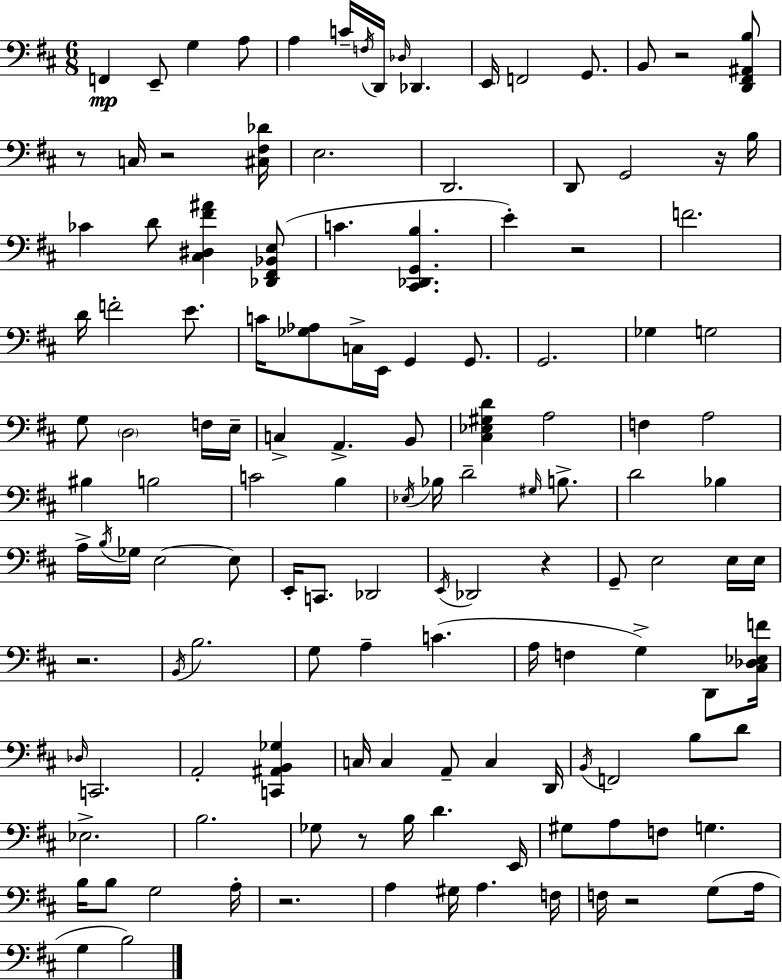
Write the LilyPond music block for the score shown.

{
  \clef bass
  \numericTimeSignature
  \time 6/8
  \key d \major
  f,4\mp e,8-- g4 a8 | a4 c'16-- \acciaccatura { f16 } d,16 \grace { des16 } des,4. | e,16 f,2 g,8. | b,8 r2 <d, fis, ais, b>8 | \break r8 c16 r2 <cis fis des'>16 | e2. | d,2. | d,8 g,2 r16 b16 | \break ces'4 d'8 <cis dis fis' ais'>4 <des, fis, bes, e>8( | c'4. <cis, des, g, b>4. | e'4-.) r2 | f'2. | \break d'16 f'2-. e'8. | c'16 <ges aes>8 c16-> e,16 g,4 g,8. | g,2. | ges4 g2 | \break g8 \parenthesize d2 f16 e16-- | c4-> a,4.-> b,8 | <cis ees gis d'>4 a2 | f4 a2 | \break bis4 b2 | c'2 b4 | \acciaccatura { ees16 } bes16 d'2-- \grace { gis16 } b8.-> | d'2 bes4 | \break a16-> \acciaccatura { b16 } ges16 e2~ e8 | e,16-. c,8. des,2 | \acciaccatura { e,16 } des,2 r4 | g,8-- e2 e16 e16 | \break r2. | \acciaccatura { b,16 } b2. | g8 a4-- c'4.( | a16 f4 g4->) d,8 <cis des ees f'>16 | \break \grace { des16 } c,2. | a,2-. <c, ais, b, ges>4 | c16 c4 a,8-- c4 d,16 | \acciaccatura { b,16 } f,2 b8 d'8 | \break ees2.-> | b2. | ges8 r8 b16 d'4. e,16 | gis8 a8 f8 g4. | \break b16 b8 g2 a16-. | r2. | a4 gis16 a4. f16 | f16 r2 g8( a16 | \break g4 b2) | \bar "|."
}